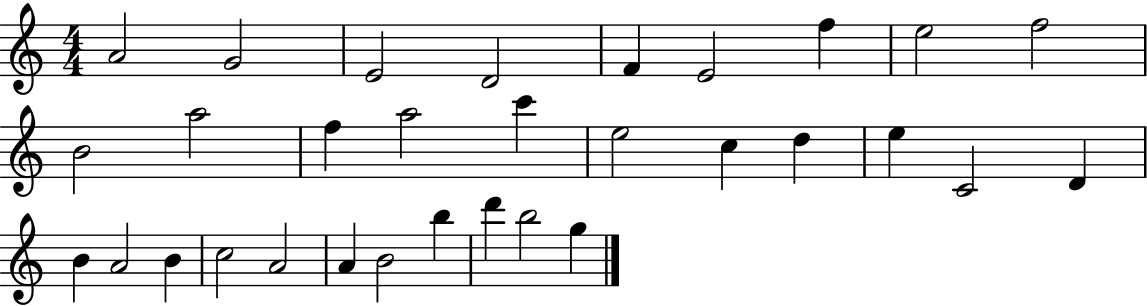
A4/h G4/h E4/h D4/h F4/q E4/h F5/q E5/h F5/h B4/h A5/h F5/q A5/h C6/q E5/h C5/q D5/q E5/q C4/h D4/q B4/q A4/h B4/q C5/h A4/h A4/q B4/h B5/q D6/q B5/h G5/q